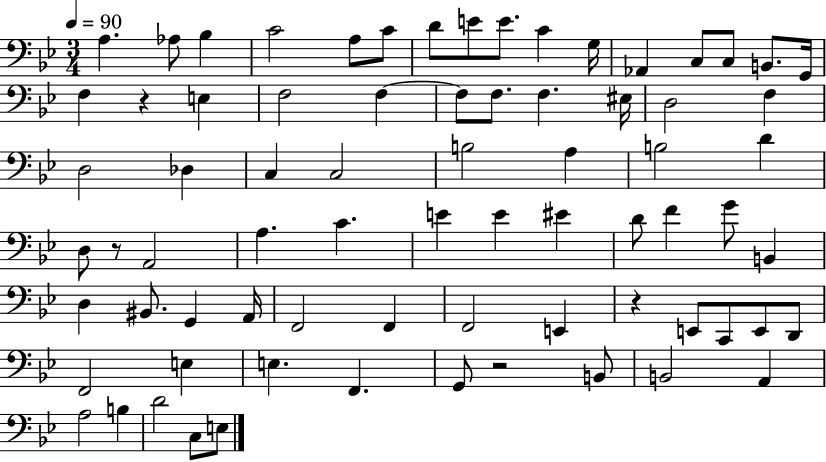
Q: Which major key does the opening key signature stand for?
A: Bb major